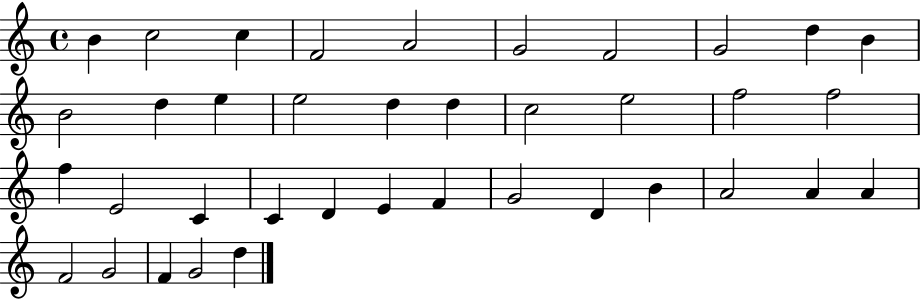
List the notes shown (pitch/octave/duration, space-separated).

B4/q C5/h C5/q F4/h A4/h G4/h F4/h G4/h D5/q B4/q B4/h D5/q E5/q E5/h D5/q D5/q C5/h E5/h F5/h F5/h F5/q E4/h C4/q C4/q D4/q E4/q F4/q G4/h D4/q B4/q A4/h A4/q A4/q F4/h G4/h F4/q G4/h D5/q